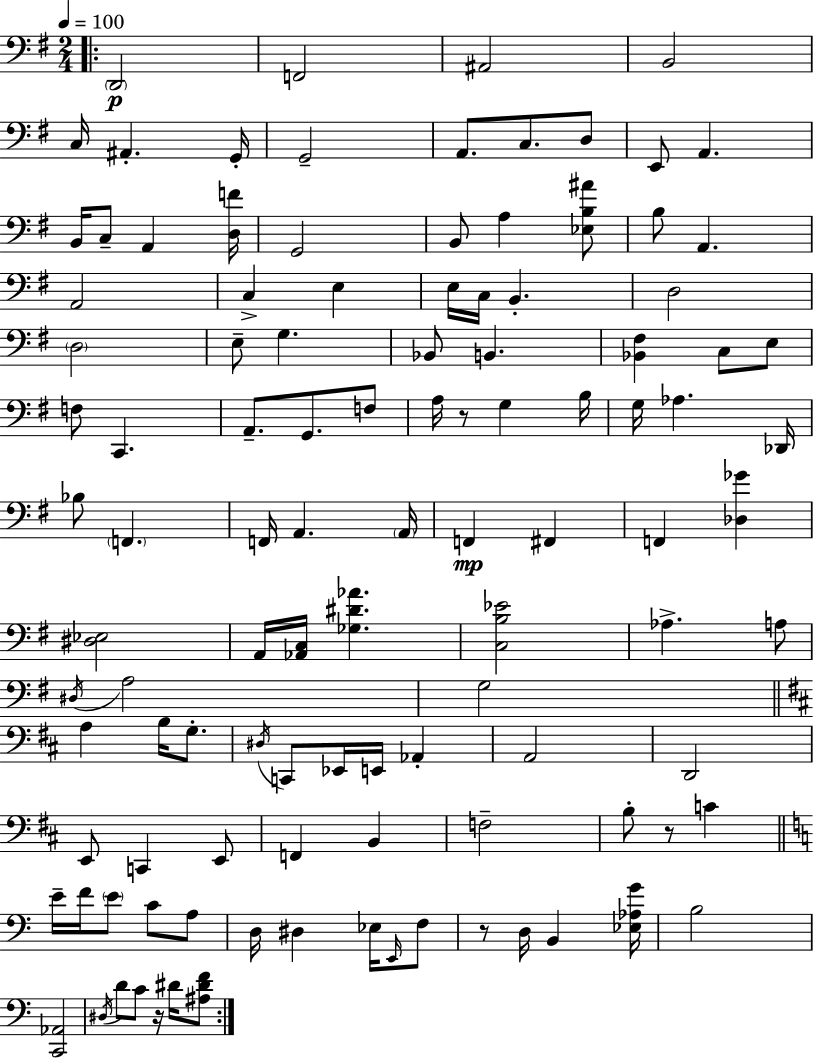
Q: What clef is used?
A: bass